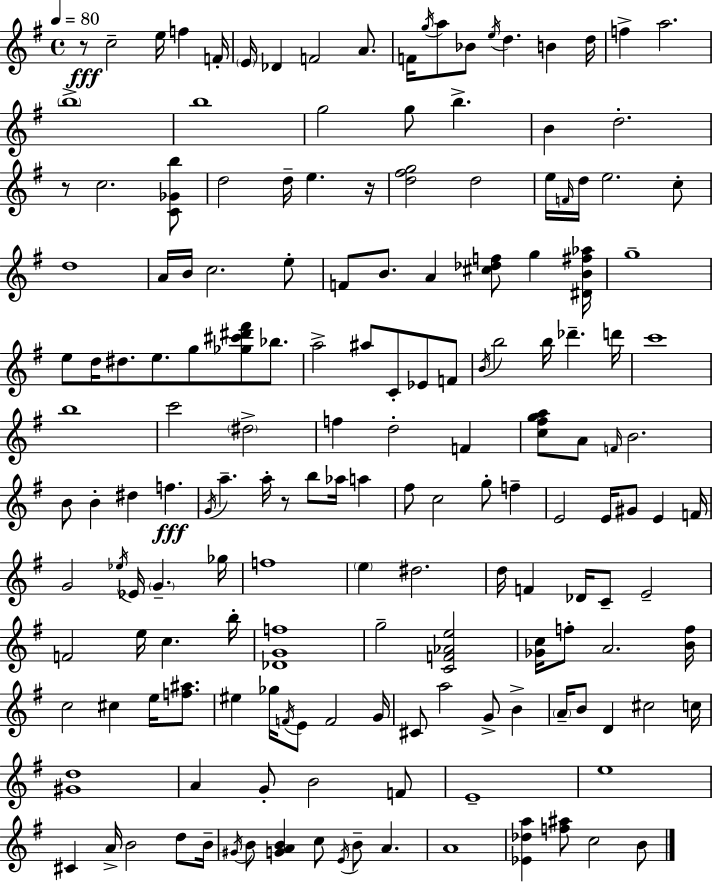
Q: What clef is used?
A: treble